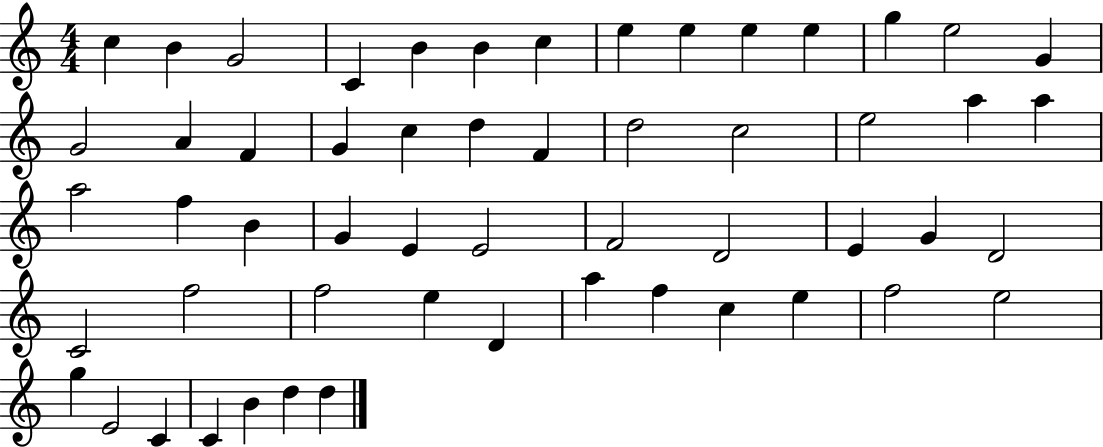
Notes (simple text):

C5/q B4/q G4/h C4/q B4/q B4/q C5/q E5/q E5/q E5/q E5/q G5/q E5/h G4/q G4/h A4/q F4/q G4/q C5/q D5/q F4/q D5/h C5/h E5/h A5/q A5/q A5/h F5/q B4/q G4/q E4/q E4/h F4/h D4/h E4/q G4/q D4/h C4/h F5/h F5/h E5/q D4/q A5/q F5/q C5/q E5/q F5/h E5/h G5/q E4/h C4/q C4/q B4/q D5/q D5/q